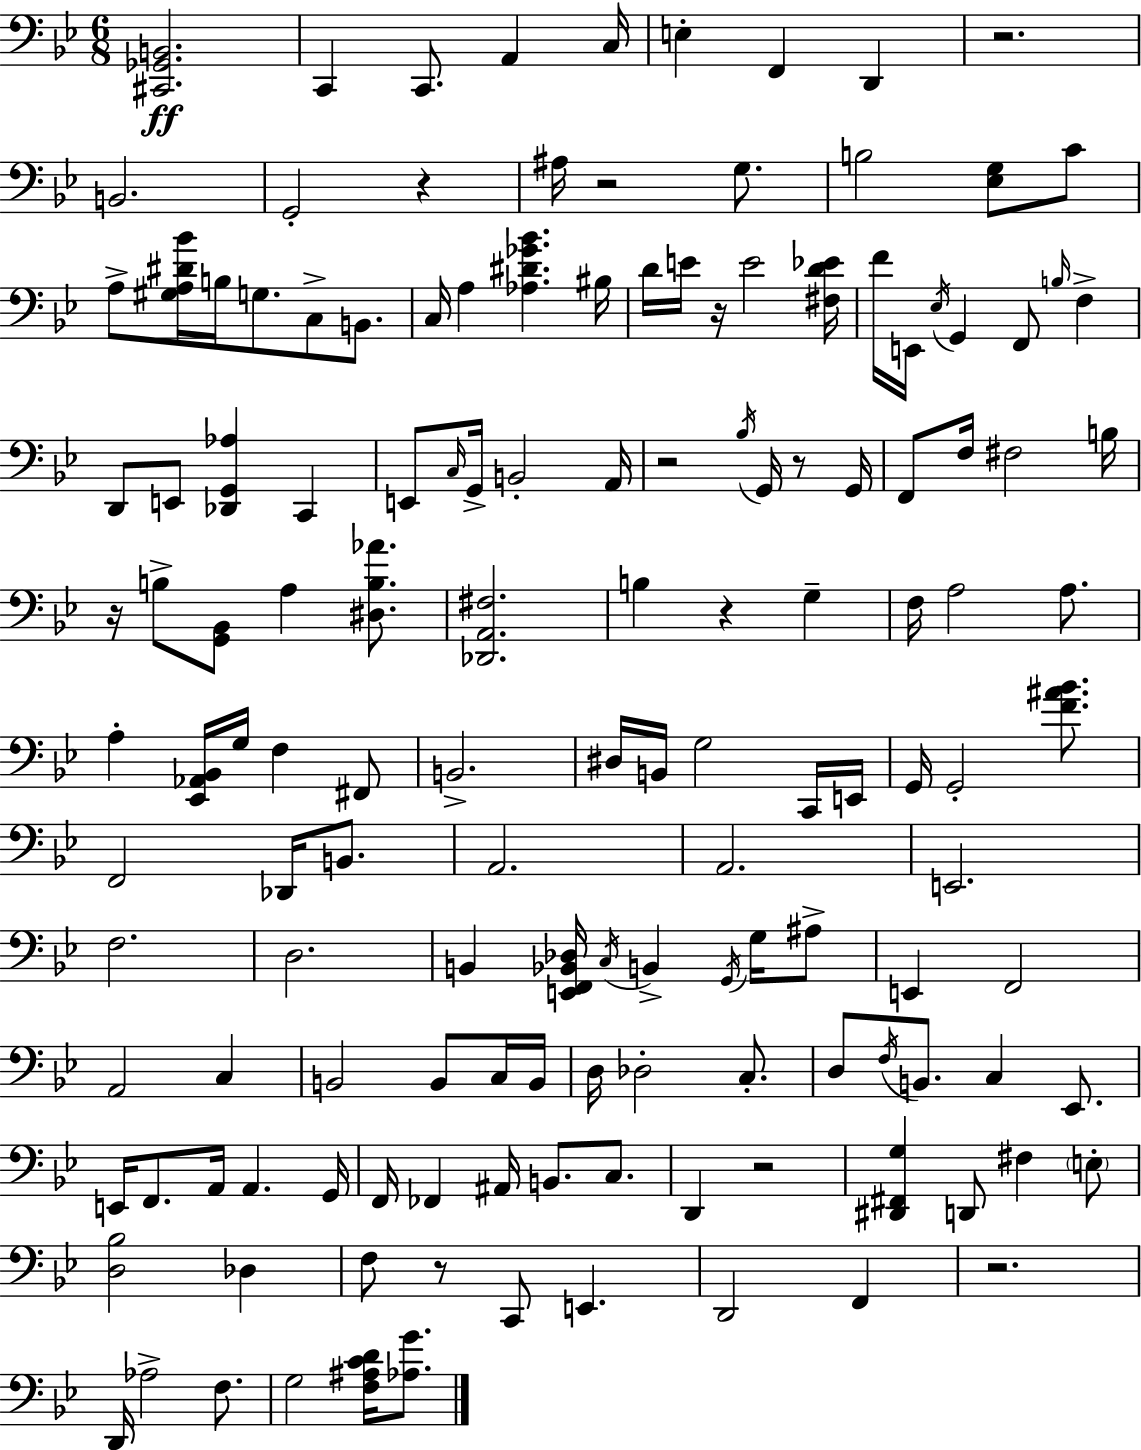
[C#2,Gb2,B2]/h. C2/q C2/e. A2/q C3/s E3/q F2/q D2/q R/h. B2/h. G2/h R/q A#3/s R/h G3/e. B3/h [Eb3,G3]/e C4/e A3/e [G#3,A3,D#4,Bb4]/s B3/s G3/e. C3/e B2/e. C3/s A3/q [Ab3,D#4,Gb4,Bb4]/q. B#3/s D4/s E4/s R/s E4/h [F#3,D4,Eb4]/s F4/s E2/s {Eb3/s} G2/q F2/e {B3/s} F3/q D2/e E2/e [Db2,G2,Ab3]/q C2/q E2/e {C3/s} G2/s B2/h A2/s R/h {Bb3/s} G2/s R/e G2/s F2/e F3/s F#3/h B3/s R/s B3/e [G2,Bb2]/e A3/q [D#3,B3,Ab4]/e. [Db2,A2,F#3]/h. B3/q R/q G3/q F3/s A3/h A3/e. A3/q [Eb2,Ab2,Bb2]/s G3/s F3/q F#2/e B2/h. D#3/s B2/s G3/h C2/s E2/s G2/s G2/h [F4,A#4,Bb4]/e. F2/h Db2/s B2/e. A2/h. A2/h. E2/h. F3/h. D3/h. B2/q [E2,F2,Bb2,Db3]/s {C3/s} B2/q {G2/s} G3/s A#3/e E2/q F2/h A2/h C3/q B2/h B2/e C3/s B2/s D3/s Db3/h C3/e. D3/e {F3/s} B2/e. C3/q Eb2/e. E2/s F2/e. A2/s A2/q. G2/s F2/s Fb2/q A#2/s B2/e. C3/e. D2/q R/h [D#2,F#2,G3]/q D2/e F#3/q E3/e [D3,Bb3]/h Db3/q F3/e R/e C2/e E2/q. D2/h F2/q R/h. D2/s Ab3/h F3/e. G3/h [F3,A#3,C4,D4]/s [Ab3,G4]/e.